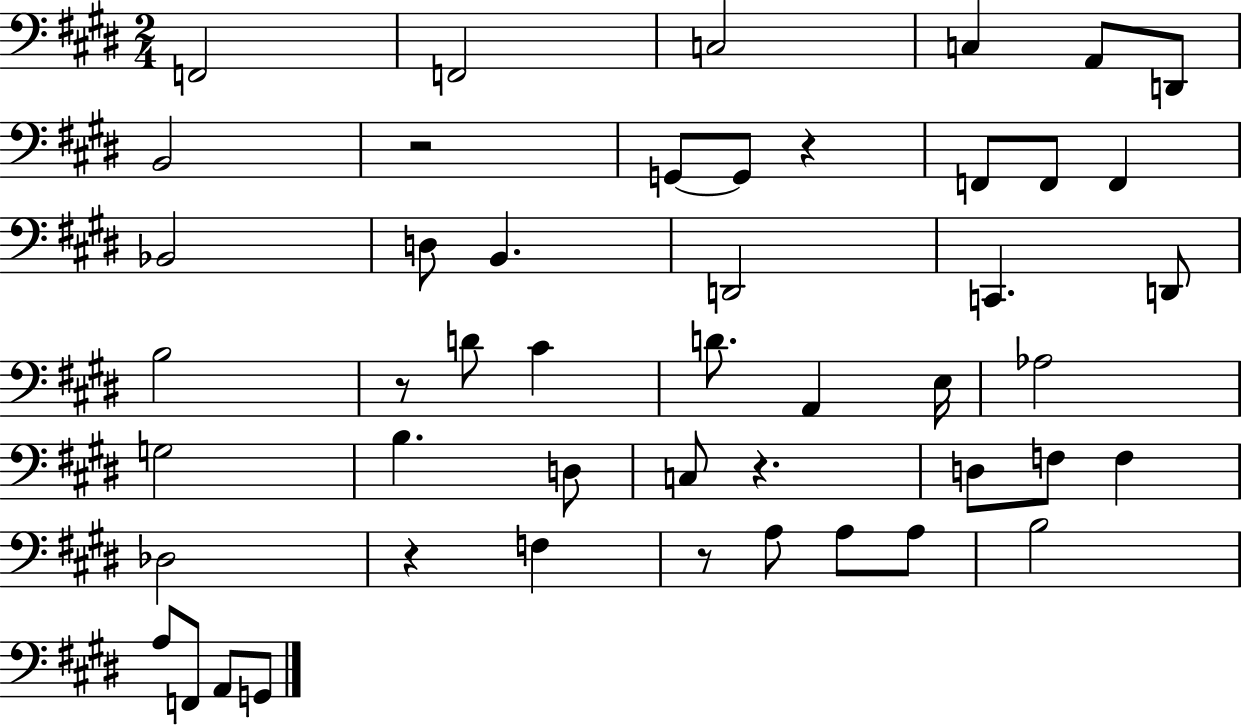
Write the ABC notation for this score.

X:1
T:
M:2/4
L:1/8
K:E clef=bass
=F,,4 | =F,,4 | =C,4 | =C,2 A,, =D,, |
B,,4 | z4 | =G,,- =G,, z2 | =F,, =F,, =F,,2 |
_B,,4 | =D, B,,3 | =D,,4 | =C,,3 =D,, |
B,4 | z =D C2 | =D3/2 A,,2 E,/2 | _A,4 |
=G,4 | B,3 =D, | =C, z3 | =D, =F, =F,2 |
_D,4 | z2 =F,2 | z A, A, A, | B,4 |
A, =F,, A,, =G,, |]